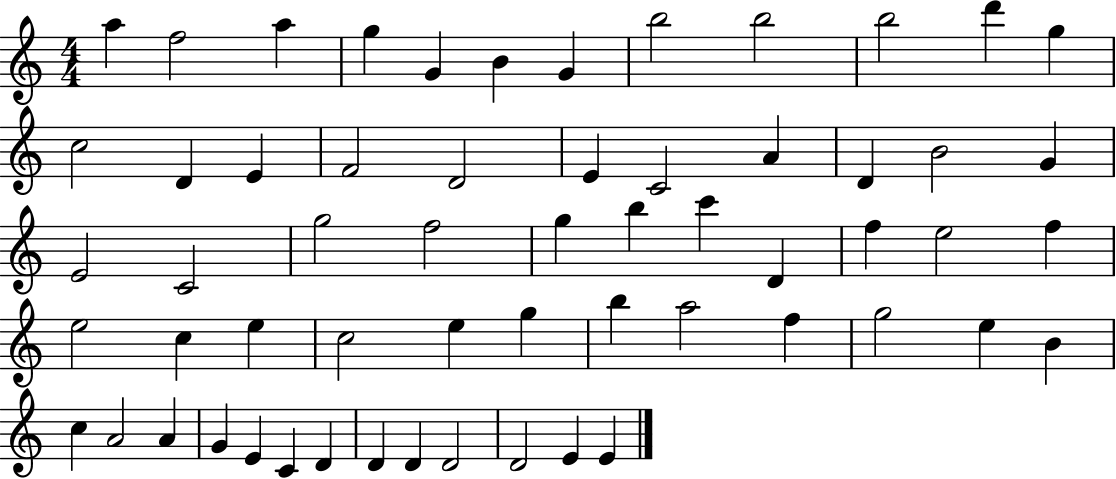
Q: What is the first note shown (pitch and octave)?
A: A5